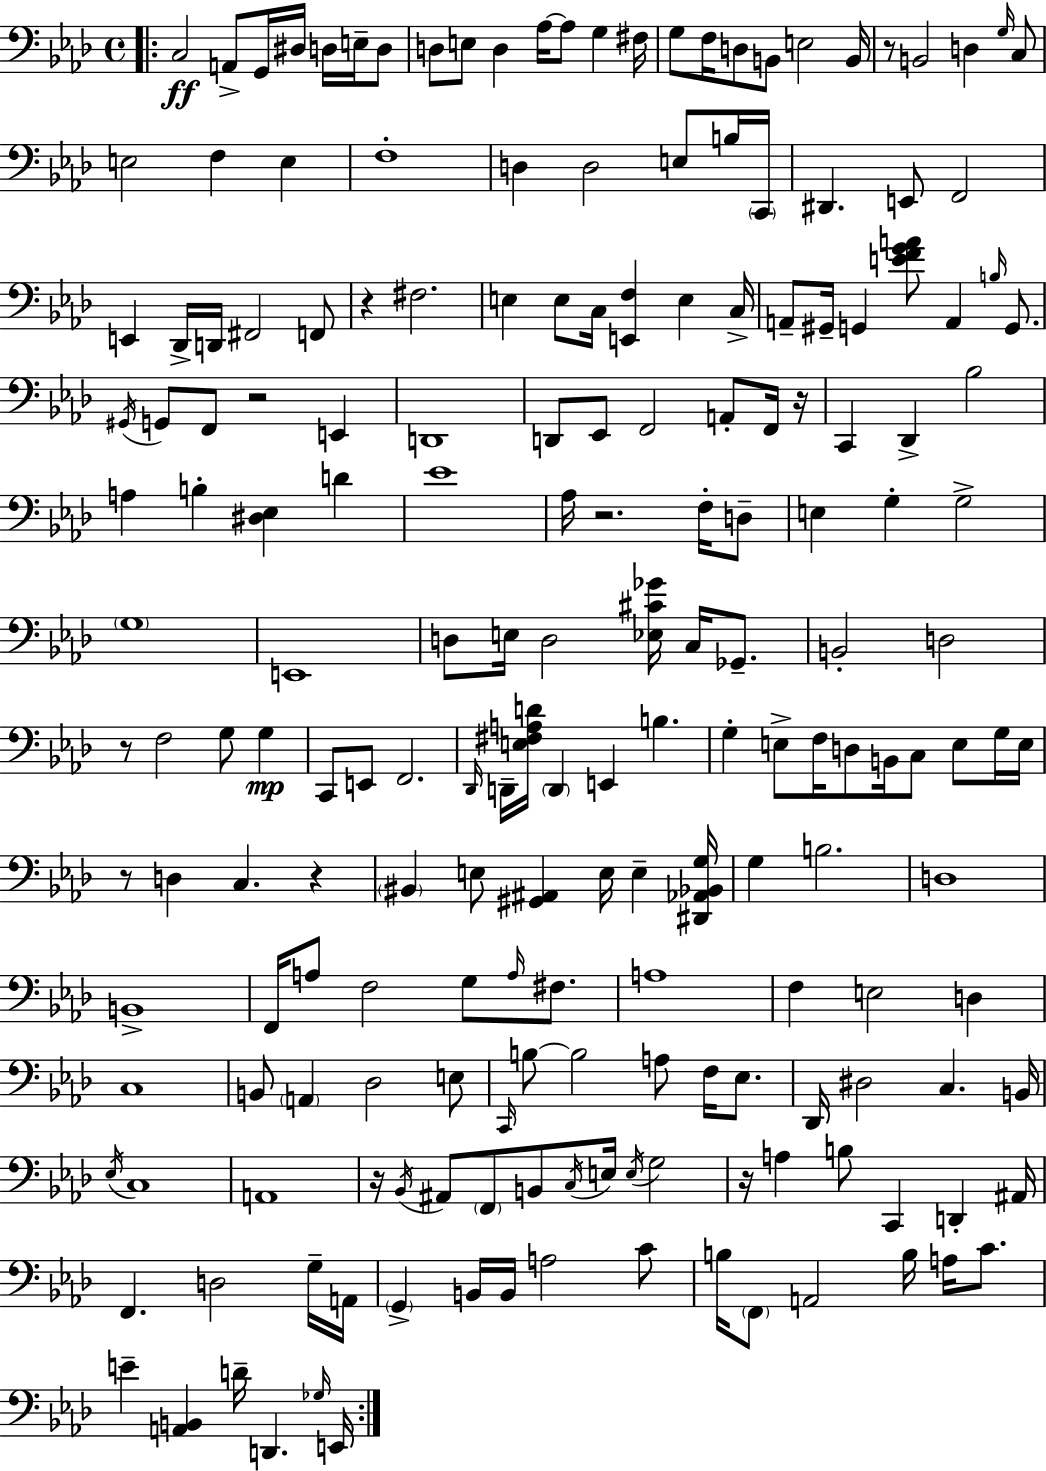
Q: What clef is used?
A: bass